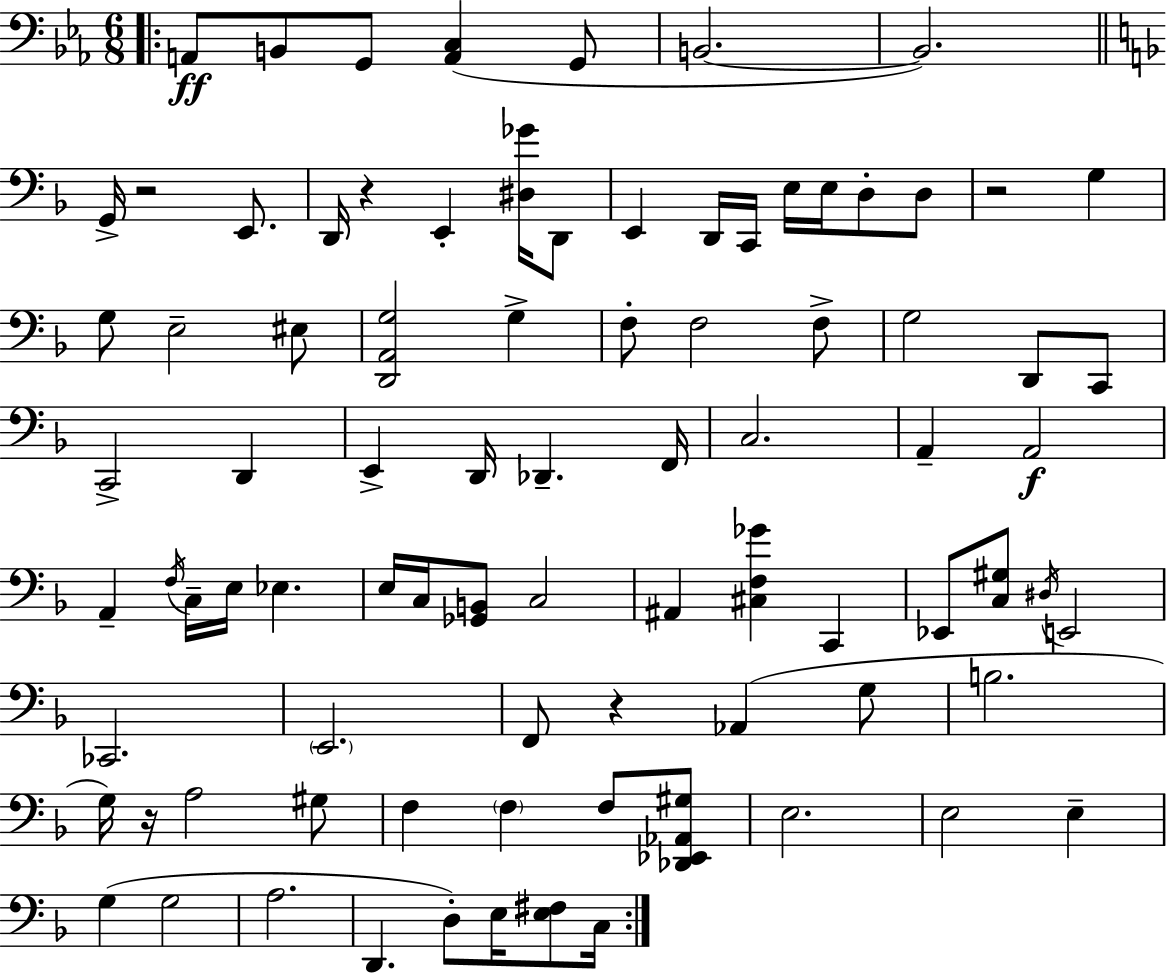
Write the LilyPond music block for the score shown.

{
  \clef bass
  \numericTimeSignature
  \time 6/8
  \key ees \major
  \repeat volta 2 { \bar ".|:" a,8\ff b,8 g,8 <a, c>4( g,8 | b,2.~ | b,2.) | \bar "||" \break \key d \minor g,16-> r2 e,8. | d,16 r4 e,4-. <dis ges'>16 d,8 | e,4 d,16 c,16 e16 e16 d8-. d8 | r2 g4 | \break g8 e2-- eis8 | <d, a, g>2 g4-> | f8-. f2 f8-> | g2 d,8 c,8 | \break c,2-> d,4 | e,4-> d,16 des,4.-- f,16 | c2. | a,4-- a,2\f | \break a,4-- \acciaccatura { f16 } c16-- e16 ees4. | e16 c16 <ges, b,>8 c2 | ais,4 <cis f ges'>4 c,4 | ees,8 <c gis>8 \acciaccatura { dis16 } e,2 | \break ces,2. | \parenthesize e,2. | f,8 r4 aes,4( g8 | b2. | \break g16) r16 a2 gis8 | f4 \parenthesize f4 f8 <des, ees, aes, gis>8 | e2. | e2 e4-- | \break g4( g2 | a2. | d,4. d8-.) e16 <e fis>8 c16 | }
}